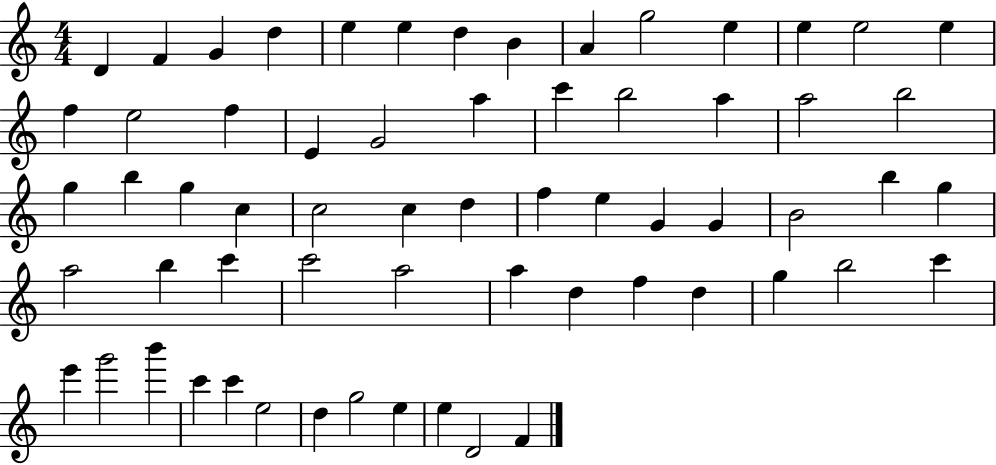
D4/q F4/q G4/q D5/q E5/q E5/q D5/q B4/q A4/q G5/h E5/q E5/q E5/h E5/q F5/q E5/h F5/q E4/q G4/h A5/q C6/q B5/h A5/q A5/h B5/h G5/q B5/q G5/q C5/q C5/h C5/q D5/q F5/q E5/q G4/q G4/q B4/h B5/q G5/q A5/h B5/q C6/q C6/h A5/h A5/q D5/q F5/q D5/q G5/q B5/h C6/q E6/q G6/h B6/q C6/q C6/q E5/h D5/q G5/h E5/q E5/q D4/h F4/q